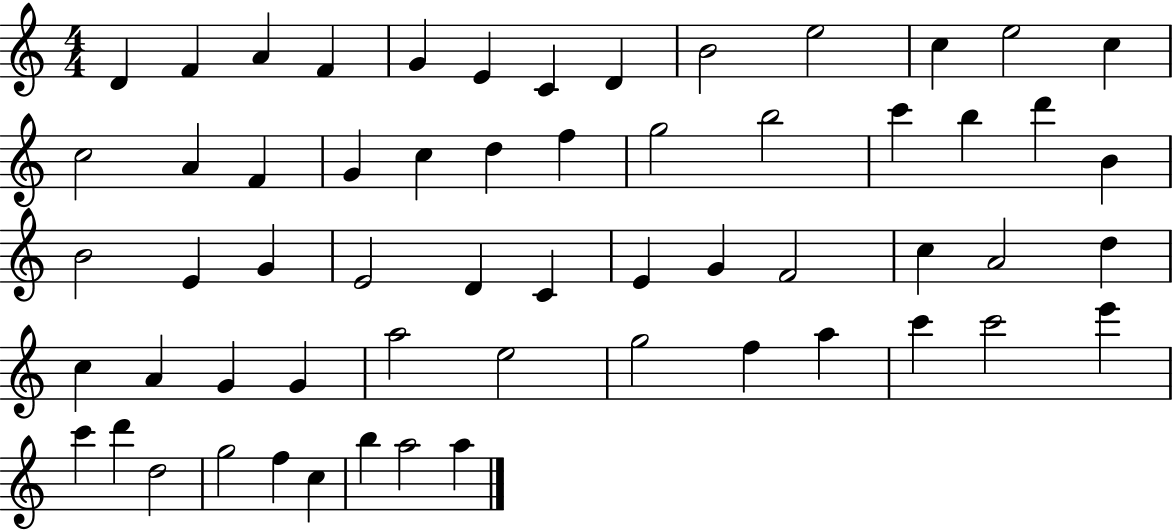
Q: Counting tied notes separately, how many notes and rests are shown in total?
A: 59